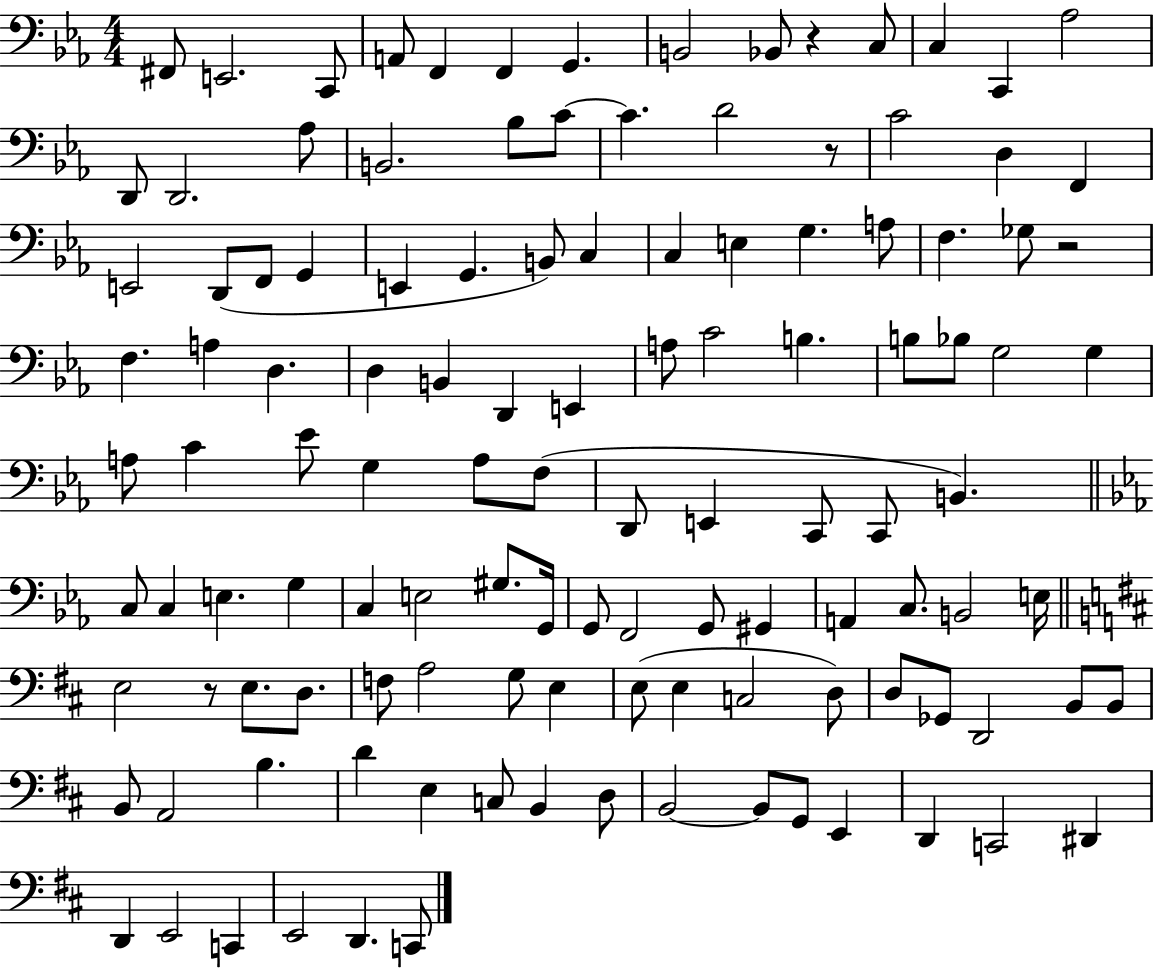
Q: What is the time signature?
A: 4/4